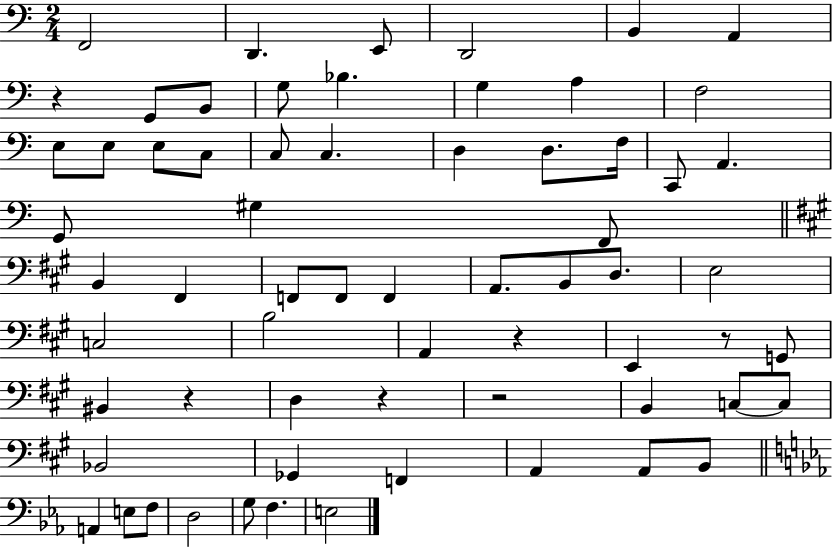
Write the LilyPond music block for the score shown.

{
  \clef bass
  \numericTimeSignature
  \time 2/4
  \key c \major
  f,2 | d,4. e,8 | d,2 | b,4 a,4 | \break r4 g,8 b,8 | g8 bes4. | g4 a4 | f2 | \break e8 e8 e8 c8 | c8 c4. | d4 d8. f16 | c,8 a,4. | \break g,8 gis4 f,8 | \bar "||" \break \key a \major b,4 fis,4 | f,8 f,8 f,4 | a,8. b,8 d8. | e2 | \break c2 | b2 | a,4 r4 | e,4 r8 g,8 | \break bis,4 r4 | d4 r4 | r2 | b,4 c8~ c8 | \break bes,2 | ges,4 f,4 | a,4 a,8 b,8 | \bar "||" \break \key ees \major a,4 e8 f8 | d2 | g8 f4. | e2 | \break \bar "|."
}